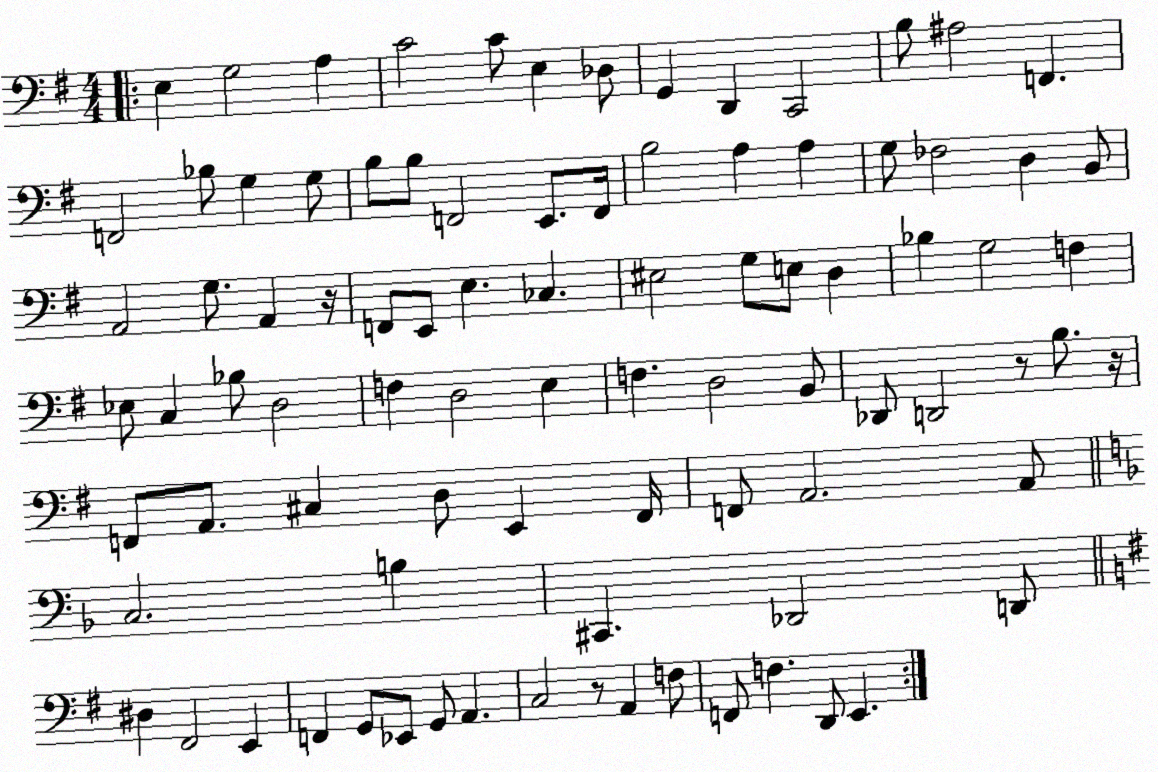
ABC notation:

X:1
T:
M:4/4
L:1/8
K:G clef=bass
|: E,2 G,4 A,2 | C4 C E,2 _D, | G,,2 D,,2 C,,4 | B, ^A,4 =F,,3 |
=F,,4 _B, G,2 G, | B, B, =F,,4 E,,3/2 =F,,/2 | B,4 A,2 A,2 | G, _F,4 D,2 B,, |
A,,4 G,3/2 A,,2 z/2 | =F,, E,, E,3 _C,3 | ^E,4 G, =E, D,2 | _B,2 G,4 =F,2 |
_E, C,2 _B, D,4 | =F,2 D,4 E,2 | =F,3 D,4 B,, | _D,, =D,,4 z B,3/2 z/2 |
=F,, A,,3/2 ^C,2 D, E,,2 =F,,/2 | =F,, A,,6 A,, ||
K:F clef=bass
C,6 =B,2 | ^C,,3 _D,,4 =D,, ||
K:G clef=bass
^D,2 F,,4 E,,2 | =F,,2 G,, _E,, G,, A,,3 | C,4 z A,,2 =F, | =F,, =F,3 D,, E,,3 :|